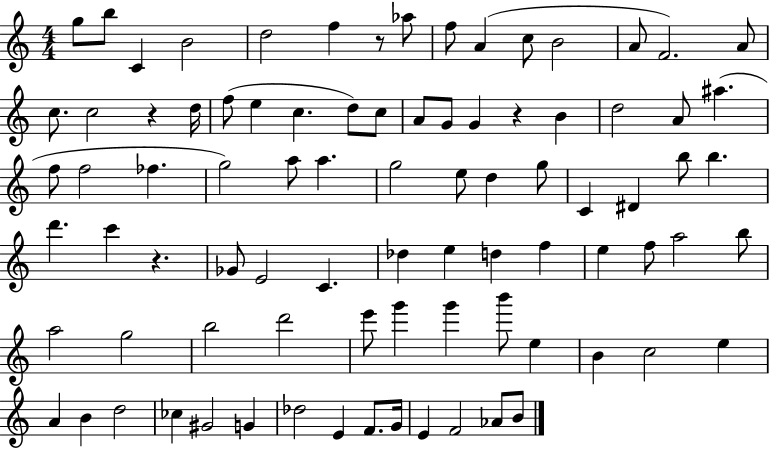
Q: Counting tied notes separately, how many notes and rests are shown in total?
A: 86